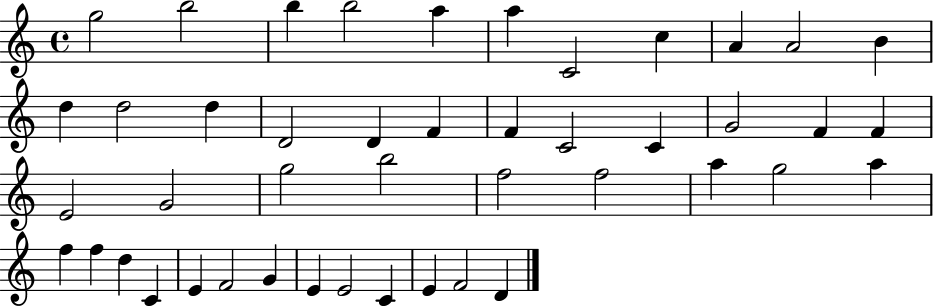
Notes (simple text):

G5/h B5/h B5/q B5/h A5/q A5/q C4/h C5/q A4/q A4/h B4/q D5/q D5/h D5/q D4/h D4/q F4/q F4/q C4/h C4/q G4/h F4/q F4/q E4/h G4/h G5/h B5/h F5/h F5/h A5/q G5/h A5/q F5/q F5/q D5/q C4/q E4/q F4/h G4/q E4/q E4/h C4/q E4/q F4/h D4/q